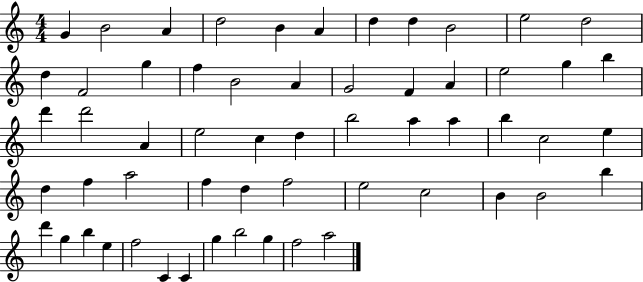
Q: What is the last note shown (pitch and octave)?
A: A5